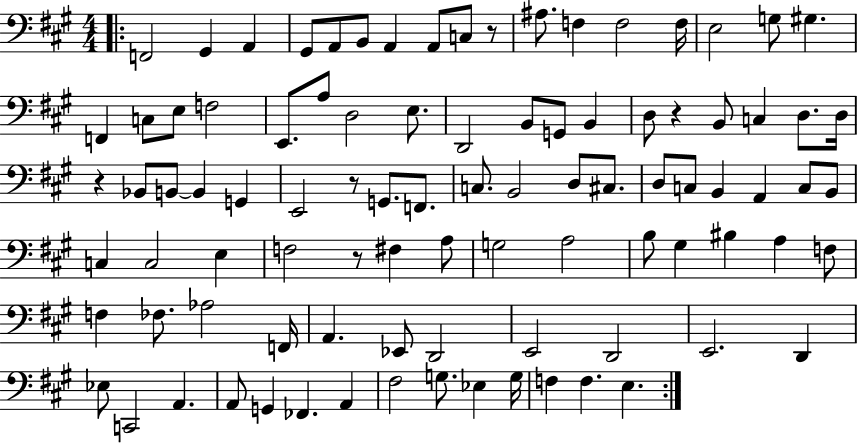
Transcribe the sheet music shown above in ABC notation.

X:1
T:
M:4/4
L:1/8
K:A clef=bass
|: =F,,4 G,,2 A,,2 | G,, A,, B,, A,,2 A,, =C, z | ^A,3/2 =F,2 =F,4 =F,/2 | E,4 =G, ^G,3 |
=F,,2 =C, E, =F,4 | E,,3/2 A, D,4 E,3/2 | D,,4 B,, =G,, B,,2 | D, z2 B,, =C,2 D,3/2 D,/2 |
z2 _B,, =B,,- =B,,2 =G,,2 | E,,4 z =G,,3/2 =F,,3/2 | =C,3/2 B,,4 D, ^C,3/2 | D, =C, B,,2 A,,2 =C, B,, |
=C,2 =C,4 E,2 | =F,4 z ^F,2 A, | =G,4 A,4 | B, G,2 ^B,2 A,2 =F, |
=F,2 _F,3/2 _A,4 =F,,/2 | A,,3 _E,, D,,4 | E,,4 D,,4 | E,,6 D,,2 |
_E, =C,,4 A,,3 | A,, =G,,2 _F,,3 A,,2 | F,4 =G,3/2 _E,2 =G,/2 | =F,2 =F,3 E,3 :|